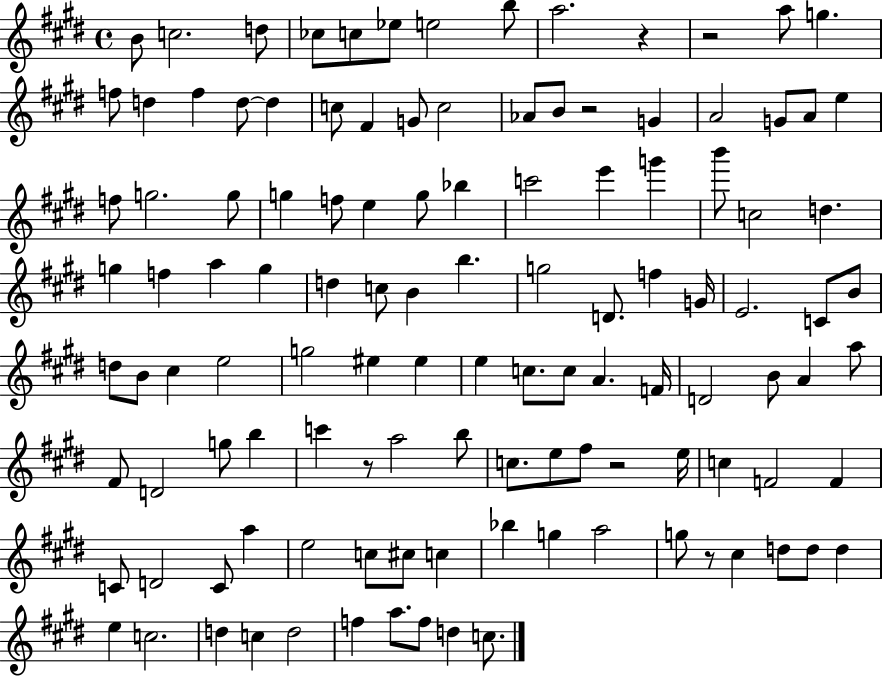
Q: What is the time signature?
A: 4/4